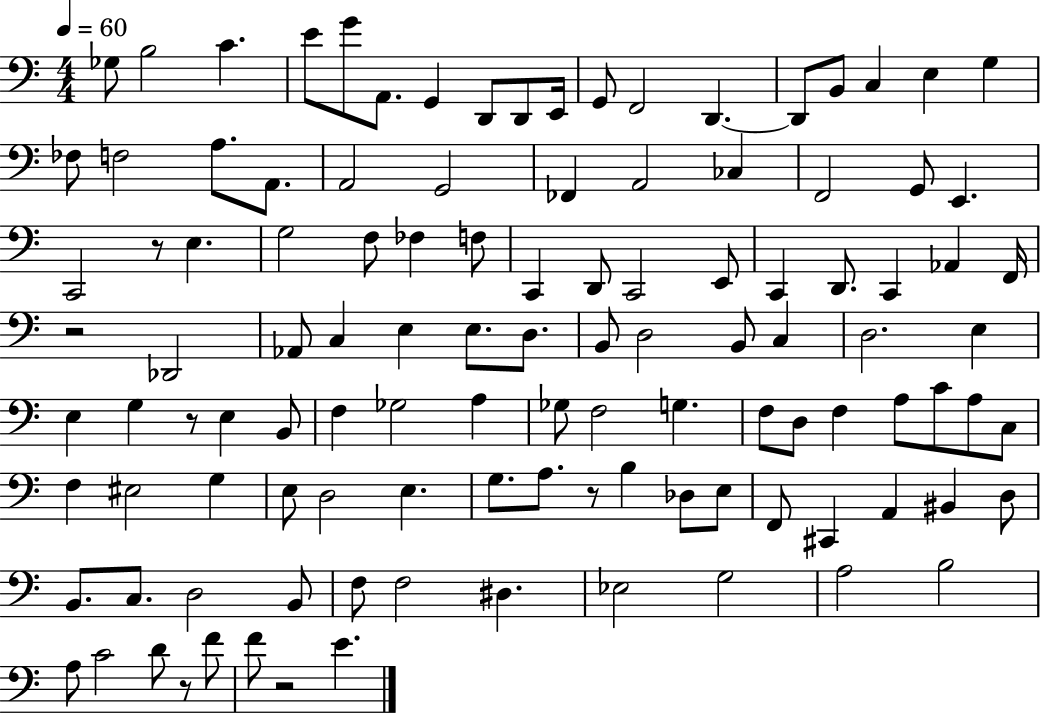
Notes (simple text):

Gb3/e B3/h C4/q. E4/e G4/e A2/e. G2/q D2/e D2/e E2/s G2/e F2/h D2/q. D2/e B2/e C3/q E3/q G3/q Fb3/e F3/h A3/e. A2/e. A2/h G2/h Fb2/q A2/h Cb3/q F2/h G2/e E2/q. C2/h R/e E3/q. G3/h F3/e Fb3/q F3/e C2/q D2/e C2/h E2/e C2/q D2/e. C2/q Ab2/q F2/s R/h Db2/h Ab2/e C3/q E3/q E3/e. D3/e. B2/e D3/h B2/e C3/q D3/h. E3/q E3/q G3/q R/e E3/q B2/e F3/q Gb3/h A3/q Gb3/e F3/h G3/q. F3/e D3/e F3/q A3/e C4/e A3/e C3/e F3/q E#3/h G3/q E3/e D3/h E3/q. G3/e. A3/e. R/e B3/q Db3/e E3/e F2/e C#2/q A2/q B#2/q D3/e B2/e. C3/e. D3/h B2/e F3/e F3/h D#3/q. Eb3/h G3/h A3/h B3/h A3/e C4/h D4/e R/e F4/e F4/e R/h E4/q.